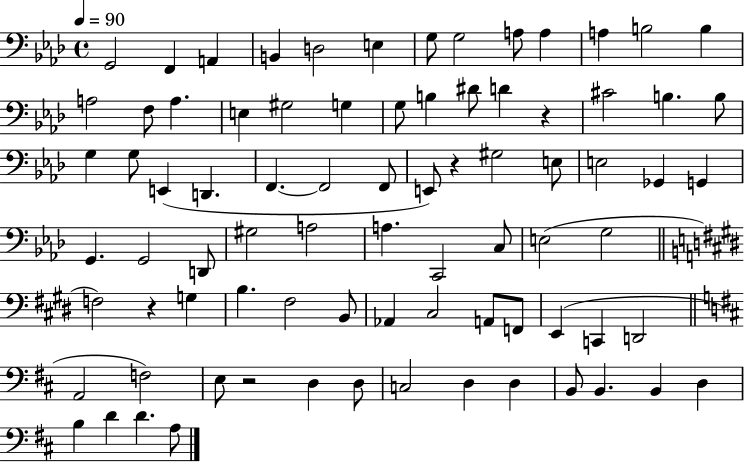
{
  \clef bass
  \time 4/4
  \defaultTimeSignature
  \key aes \major
  \tempo 4 = 90
  g,2 f,4 a,4 | b,4 d2 e4 | g8 g2 a8 a4 | a4 b2 b4 | \break a2 f8 a4. | e4 gis2 g4 | g8 b4 dis'8 d'4 r4 | cis'2 b4. b8 | \break g4 g8 e,4( d,4. | f,4.~ f,2 f,8 | e,8) r4 gis2 e8 | e2 ges,4 g,4 | \break g,4. g,2 d,8 | gis2 a2 | a4. c,2 c8 | e2( g2 | \break \bar "||" \break \key e \major f2) r4 g4 | b4. fis2 b,8 | aes,4 cis2 a,8 f,8 | e,4( c,4 d,2 | \break \bar "||" \break \key d \major a,2 f2) | e8 r2 d4 d8 | c2 d4 d4 | b,8 b,4. b,4 d4 | \break b4 d'4 d'4. a8 | \bar "|."
}